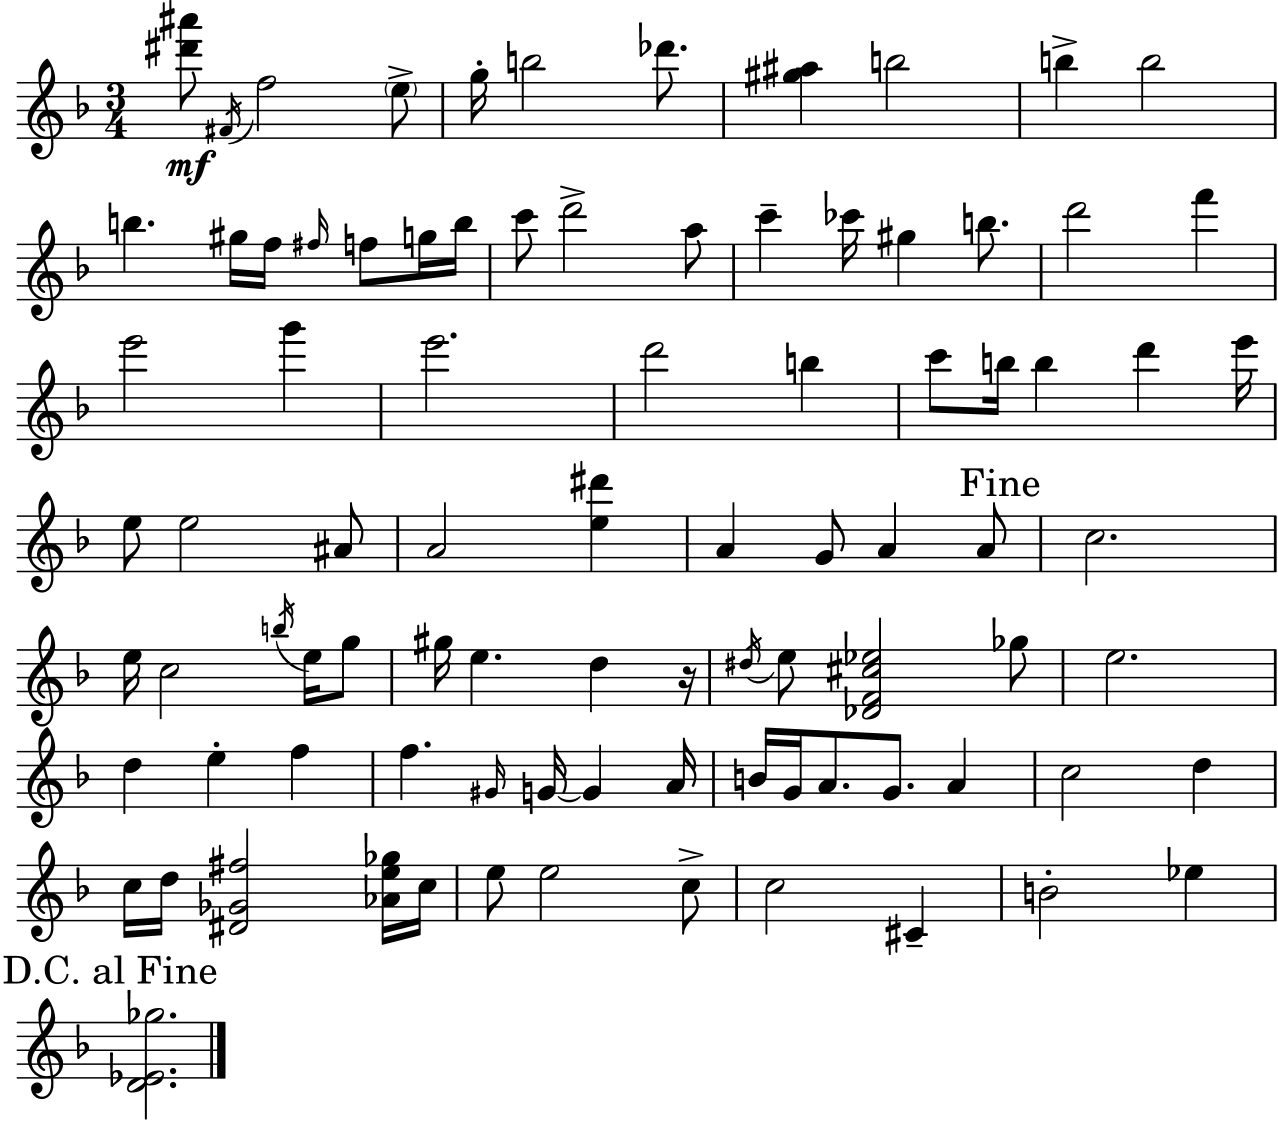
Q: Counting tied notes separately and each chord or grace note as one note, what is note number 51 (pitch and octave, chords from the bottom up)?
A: E5